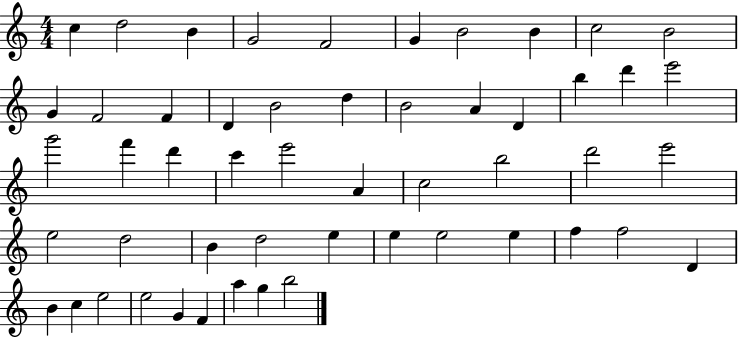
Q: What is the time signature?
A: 4/4